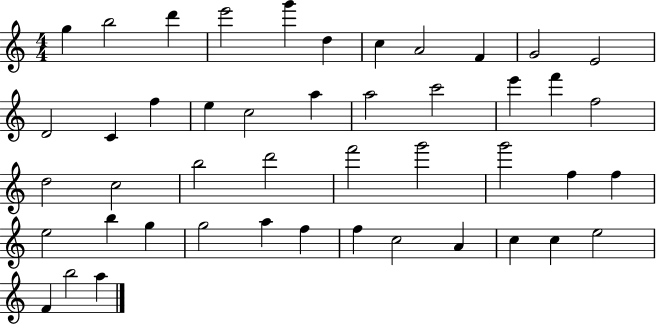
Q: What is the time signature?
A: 4/4